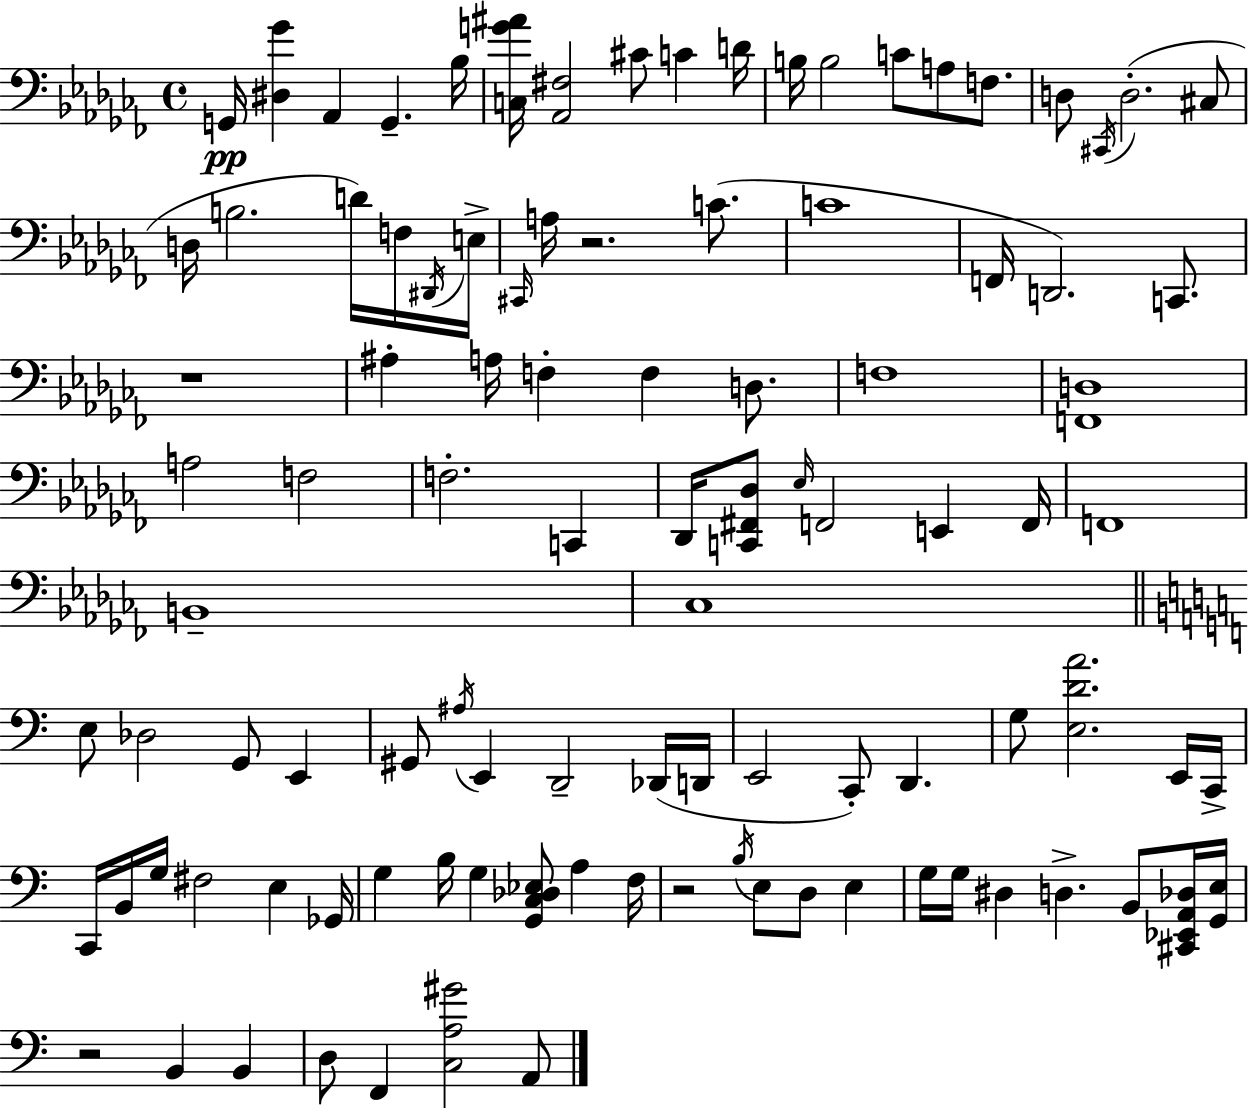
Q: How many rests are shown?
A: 4